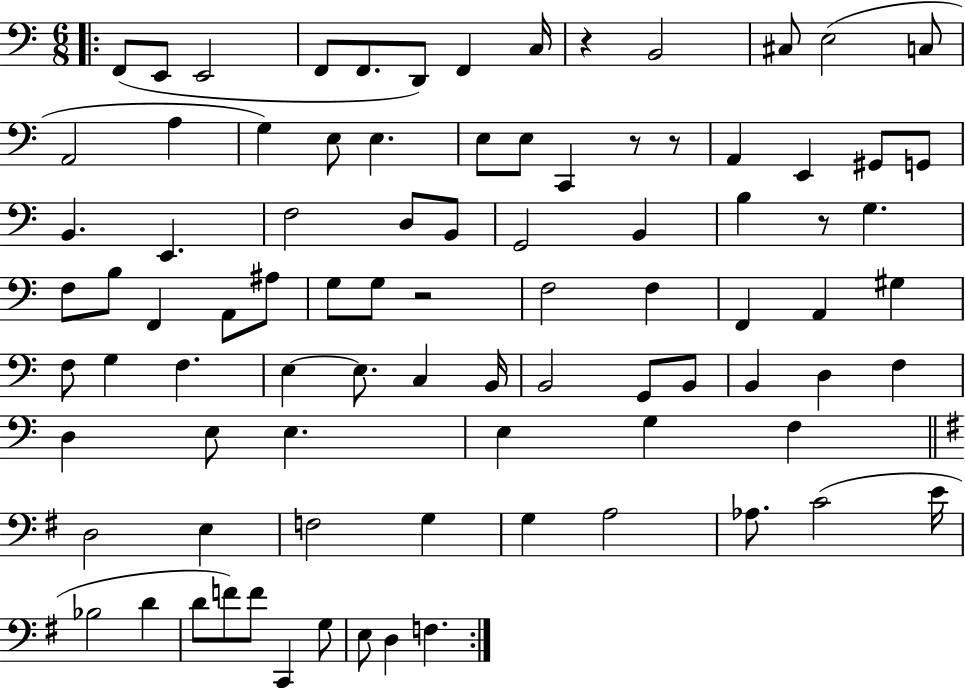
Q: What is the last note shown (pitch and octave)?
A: F3